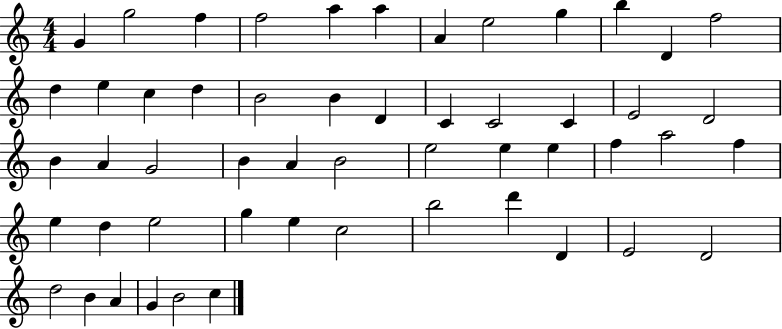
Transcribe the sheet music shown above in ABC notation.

X:1
T:
M:4/4
L:1/8
K:C
G2 g4 f2 | f4 a2 a2 | A2 e4 g2 | b2 D2 f4 |
d2 e2 c2 d2 | B4 B2 D2 | C2 C4 C2 | E4 D4 |
B2 A2 G4 | B2 A2 B4 | e4 e2 e2 | f2 a4 f2 |
e2 d2 e4 | g2 e2 c4 | b4 d'2 D2 | E4 D4 |
d4 B2 A2 | G2 B4 c2 |]